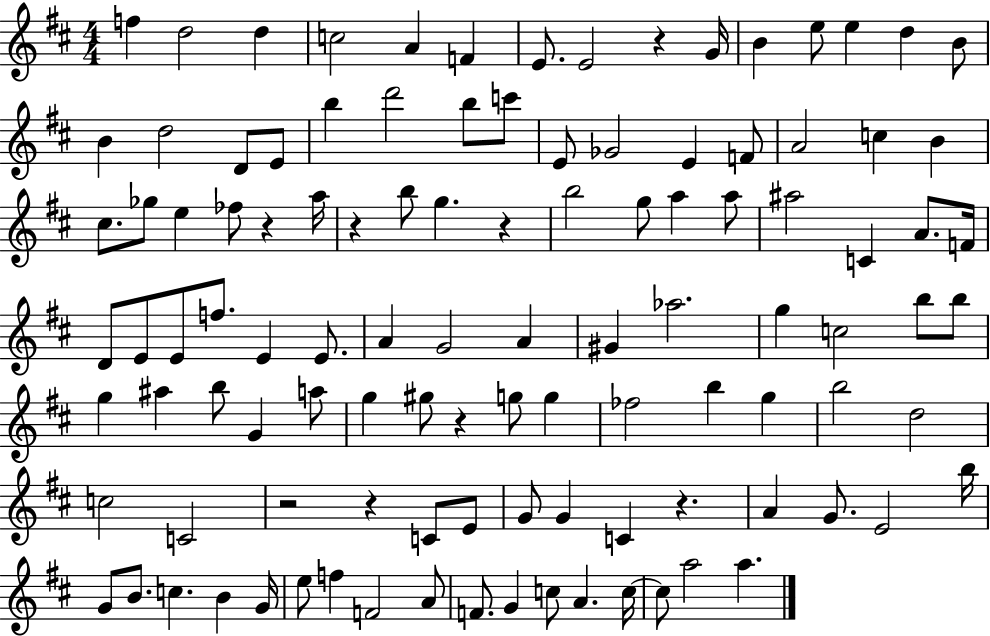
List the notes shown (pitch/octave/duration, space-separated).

F5/q D5/h D5/q C5/h A4/q F4/q E4/e. E4/h R/q G4/s B4/q E5/e E5/q D5/q B4/e B4/q D5/h D4/e E4/e B5/q D6/h B5/e C6/e E4/e Gb4/h E4/q F4/e A4/h C5/q B4/q C#5/e. Gb5/e E5/q Fb5/e R/q A5/s R/q B5/e G5/q. R/q B5/h G5/e A5/q A5/e A#5/h C4/q A4/e. F4/s D4/e E4/e E4/e F5/e. E4/q E4/e. A4/q G4/h A4/q G#4/q Ab5/h. G5/q C5/h B5/e B5/e G5/q A#5/q B5/e G4/q A5/e G5/q G#5/e R/q G5/e G5/q Fb5/h B5/q G5/q B5/h D5/h C5/h C4/h R/h R/q C4/e E4/e G4/e G4/q C4/q R/q. A4/q G4/e. E4/h B5/s G4/e B4/e. C5/q. B4/q G4/s E5/e F5/q F4/h A4/e F4/e. G4/q C5/e A4/q. C5/s C5/e A5/h A5/q.